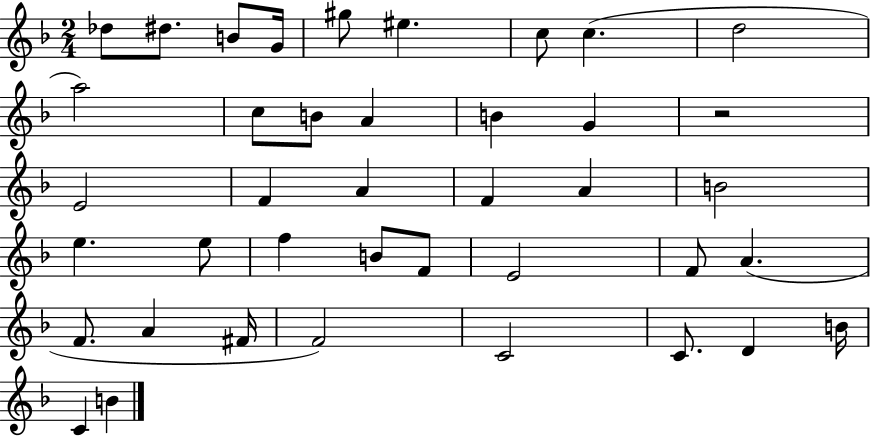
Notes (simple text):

Db5/e D#5/e. B4/e G4/s G#5/e E#5/q. C5/e C5/q. D5/h A5/h C5/e B4/e A4/q B4/q G4/q R/h E4/h F4/q A4/q F4/q A4/q B4/h E5/q. E5/e F5/q B4/e F4/e E4/h F4/e A4/q. F4/e. A4/q F#4/s F4/h C4/h C4/e. D4/q B4/s C4/q B4/q